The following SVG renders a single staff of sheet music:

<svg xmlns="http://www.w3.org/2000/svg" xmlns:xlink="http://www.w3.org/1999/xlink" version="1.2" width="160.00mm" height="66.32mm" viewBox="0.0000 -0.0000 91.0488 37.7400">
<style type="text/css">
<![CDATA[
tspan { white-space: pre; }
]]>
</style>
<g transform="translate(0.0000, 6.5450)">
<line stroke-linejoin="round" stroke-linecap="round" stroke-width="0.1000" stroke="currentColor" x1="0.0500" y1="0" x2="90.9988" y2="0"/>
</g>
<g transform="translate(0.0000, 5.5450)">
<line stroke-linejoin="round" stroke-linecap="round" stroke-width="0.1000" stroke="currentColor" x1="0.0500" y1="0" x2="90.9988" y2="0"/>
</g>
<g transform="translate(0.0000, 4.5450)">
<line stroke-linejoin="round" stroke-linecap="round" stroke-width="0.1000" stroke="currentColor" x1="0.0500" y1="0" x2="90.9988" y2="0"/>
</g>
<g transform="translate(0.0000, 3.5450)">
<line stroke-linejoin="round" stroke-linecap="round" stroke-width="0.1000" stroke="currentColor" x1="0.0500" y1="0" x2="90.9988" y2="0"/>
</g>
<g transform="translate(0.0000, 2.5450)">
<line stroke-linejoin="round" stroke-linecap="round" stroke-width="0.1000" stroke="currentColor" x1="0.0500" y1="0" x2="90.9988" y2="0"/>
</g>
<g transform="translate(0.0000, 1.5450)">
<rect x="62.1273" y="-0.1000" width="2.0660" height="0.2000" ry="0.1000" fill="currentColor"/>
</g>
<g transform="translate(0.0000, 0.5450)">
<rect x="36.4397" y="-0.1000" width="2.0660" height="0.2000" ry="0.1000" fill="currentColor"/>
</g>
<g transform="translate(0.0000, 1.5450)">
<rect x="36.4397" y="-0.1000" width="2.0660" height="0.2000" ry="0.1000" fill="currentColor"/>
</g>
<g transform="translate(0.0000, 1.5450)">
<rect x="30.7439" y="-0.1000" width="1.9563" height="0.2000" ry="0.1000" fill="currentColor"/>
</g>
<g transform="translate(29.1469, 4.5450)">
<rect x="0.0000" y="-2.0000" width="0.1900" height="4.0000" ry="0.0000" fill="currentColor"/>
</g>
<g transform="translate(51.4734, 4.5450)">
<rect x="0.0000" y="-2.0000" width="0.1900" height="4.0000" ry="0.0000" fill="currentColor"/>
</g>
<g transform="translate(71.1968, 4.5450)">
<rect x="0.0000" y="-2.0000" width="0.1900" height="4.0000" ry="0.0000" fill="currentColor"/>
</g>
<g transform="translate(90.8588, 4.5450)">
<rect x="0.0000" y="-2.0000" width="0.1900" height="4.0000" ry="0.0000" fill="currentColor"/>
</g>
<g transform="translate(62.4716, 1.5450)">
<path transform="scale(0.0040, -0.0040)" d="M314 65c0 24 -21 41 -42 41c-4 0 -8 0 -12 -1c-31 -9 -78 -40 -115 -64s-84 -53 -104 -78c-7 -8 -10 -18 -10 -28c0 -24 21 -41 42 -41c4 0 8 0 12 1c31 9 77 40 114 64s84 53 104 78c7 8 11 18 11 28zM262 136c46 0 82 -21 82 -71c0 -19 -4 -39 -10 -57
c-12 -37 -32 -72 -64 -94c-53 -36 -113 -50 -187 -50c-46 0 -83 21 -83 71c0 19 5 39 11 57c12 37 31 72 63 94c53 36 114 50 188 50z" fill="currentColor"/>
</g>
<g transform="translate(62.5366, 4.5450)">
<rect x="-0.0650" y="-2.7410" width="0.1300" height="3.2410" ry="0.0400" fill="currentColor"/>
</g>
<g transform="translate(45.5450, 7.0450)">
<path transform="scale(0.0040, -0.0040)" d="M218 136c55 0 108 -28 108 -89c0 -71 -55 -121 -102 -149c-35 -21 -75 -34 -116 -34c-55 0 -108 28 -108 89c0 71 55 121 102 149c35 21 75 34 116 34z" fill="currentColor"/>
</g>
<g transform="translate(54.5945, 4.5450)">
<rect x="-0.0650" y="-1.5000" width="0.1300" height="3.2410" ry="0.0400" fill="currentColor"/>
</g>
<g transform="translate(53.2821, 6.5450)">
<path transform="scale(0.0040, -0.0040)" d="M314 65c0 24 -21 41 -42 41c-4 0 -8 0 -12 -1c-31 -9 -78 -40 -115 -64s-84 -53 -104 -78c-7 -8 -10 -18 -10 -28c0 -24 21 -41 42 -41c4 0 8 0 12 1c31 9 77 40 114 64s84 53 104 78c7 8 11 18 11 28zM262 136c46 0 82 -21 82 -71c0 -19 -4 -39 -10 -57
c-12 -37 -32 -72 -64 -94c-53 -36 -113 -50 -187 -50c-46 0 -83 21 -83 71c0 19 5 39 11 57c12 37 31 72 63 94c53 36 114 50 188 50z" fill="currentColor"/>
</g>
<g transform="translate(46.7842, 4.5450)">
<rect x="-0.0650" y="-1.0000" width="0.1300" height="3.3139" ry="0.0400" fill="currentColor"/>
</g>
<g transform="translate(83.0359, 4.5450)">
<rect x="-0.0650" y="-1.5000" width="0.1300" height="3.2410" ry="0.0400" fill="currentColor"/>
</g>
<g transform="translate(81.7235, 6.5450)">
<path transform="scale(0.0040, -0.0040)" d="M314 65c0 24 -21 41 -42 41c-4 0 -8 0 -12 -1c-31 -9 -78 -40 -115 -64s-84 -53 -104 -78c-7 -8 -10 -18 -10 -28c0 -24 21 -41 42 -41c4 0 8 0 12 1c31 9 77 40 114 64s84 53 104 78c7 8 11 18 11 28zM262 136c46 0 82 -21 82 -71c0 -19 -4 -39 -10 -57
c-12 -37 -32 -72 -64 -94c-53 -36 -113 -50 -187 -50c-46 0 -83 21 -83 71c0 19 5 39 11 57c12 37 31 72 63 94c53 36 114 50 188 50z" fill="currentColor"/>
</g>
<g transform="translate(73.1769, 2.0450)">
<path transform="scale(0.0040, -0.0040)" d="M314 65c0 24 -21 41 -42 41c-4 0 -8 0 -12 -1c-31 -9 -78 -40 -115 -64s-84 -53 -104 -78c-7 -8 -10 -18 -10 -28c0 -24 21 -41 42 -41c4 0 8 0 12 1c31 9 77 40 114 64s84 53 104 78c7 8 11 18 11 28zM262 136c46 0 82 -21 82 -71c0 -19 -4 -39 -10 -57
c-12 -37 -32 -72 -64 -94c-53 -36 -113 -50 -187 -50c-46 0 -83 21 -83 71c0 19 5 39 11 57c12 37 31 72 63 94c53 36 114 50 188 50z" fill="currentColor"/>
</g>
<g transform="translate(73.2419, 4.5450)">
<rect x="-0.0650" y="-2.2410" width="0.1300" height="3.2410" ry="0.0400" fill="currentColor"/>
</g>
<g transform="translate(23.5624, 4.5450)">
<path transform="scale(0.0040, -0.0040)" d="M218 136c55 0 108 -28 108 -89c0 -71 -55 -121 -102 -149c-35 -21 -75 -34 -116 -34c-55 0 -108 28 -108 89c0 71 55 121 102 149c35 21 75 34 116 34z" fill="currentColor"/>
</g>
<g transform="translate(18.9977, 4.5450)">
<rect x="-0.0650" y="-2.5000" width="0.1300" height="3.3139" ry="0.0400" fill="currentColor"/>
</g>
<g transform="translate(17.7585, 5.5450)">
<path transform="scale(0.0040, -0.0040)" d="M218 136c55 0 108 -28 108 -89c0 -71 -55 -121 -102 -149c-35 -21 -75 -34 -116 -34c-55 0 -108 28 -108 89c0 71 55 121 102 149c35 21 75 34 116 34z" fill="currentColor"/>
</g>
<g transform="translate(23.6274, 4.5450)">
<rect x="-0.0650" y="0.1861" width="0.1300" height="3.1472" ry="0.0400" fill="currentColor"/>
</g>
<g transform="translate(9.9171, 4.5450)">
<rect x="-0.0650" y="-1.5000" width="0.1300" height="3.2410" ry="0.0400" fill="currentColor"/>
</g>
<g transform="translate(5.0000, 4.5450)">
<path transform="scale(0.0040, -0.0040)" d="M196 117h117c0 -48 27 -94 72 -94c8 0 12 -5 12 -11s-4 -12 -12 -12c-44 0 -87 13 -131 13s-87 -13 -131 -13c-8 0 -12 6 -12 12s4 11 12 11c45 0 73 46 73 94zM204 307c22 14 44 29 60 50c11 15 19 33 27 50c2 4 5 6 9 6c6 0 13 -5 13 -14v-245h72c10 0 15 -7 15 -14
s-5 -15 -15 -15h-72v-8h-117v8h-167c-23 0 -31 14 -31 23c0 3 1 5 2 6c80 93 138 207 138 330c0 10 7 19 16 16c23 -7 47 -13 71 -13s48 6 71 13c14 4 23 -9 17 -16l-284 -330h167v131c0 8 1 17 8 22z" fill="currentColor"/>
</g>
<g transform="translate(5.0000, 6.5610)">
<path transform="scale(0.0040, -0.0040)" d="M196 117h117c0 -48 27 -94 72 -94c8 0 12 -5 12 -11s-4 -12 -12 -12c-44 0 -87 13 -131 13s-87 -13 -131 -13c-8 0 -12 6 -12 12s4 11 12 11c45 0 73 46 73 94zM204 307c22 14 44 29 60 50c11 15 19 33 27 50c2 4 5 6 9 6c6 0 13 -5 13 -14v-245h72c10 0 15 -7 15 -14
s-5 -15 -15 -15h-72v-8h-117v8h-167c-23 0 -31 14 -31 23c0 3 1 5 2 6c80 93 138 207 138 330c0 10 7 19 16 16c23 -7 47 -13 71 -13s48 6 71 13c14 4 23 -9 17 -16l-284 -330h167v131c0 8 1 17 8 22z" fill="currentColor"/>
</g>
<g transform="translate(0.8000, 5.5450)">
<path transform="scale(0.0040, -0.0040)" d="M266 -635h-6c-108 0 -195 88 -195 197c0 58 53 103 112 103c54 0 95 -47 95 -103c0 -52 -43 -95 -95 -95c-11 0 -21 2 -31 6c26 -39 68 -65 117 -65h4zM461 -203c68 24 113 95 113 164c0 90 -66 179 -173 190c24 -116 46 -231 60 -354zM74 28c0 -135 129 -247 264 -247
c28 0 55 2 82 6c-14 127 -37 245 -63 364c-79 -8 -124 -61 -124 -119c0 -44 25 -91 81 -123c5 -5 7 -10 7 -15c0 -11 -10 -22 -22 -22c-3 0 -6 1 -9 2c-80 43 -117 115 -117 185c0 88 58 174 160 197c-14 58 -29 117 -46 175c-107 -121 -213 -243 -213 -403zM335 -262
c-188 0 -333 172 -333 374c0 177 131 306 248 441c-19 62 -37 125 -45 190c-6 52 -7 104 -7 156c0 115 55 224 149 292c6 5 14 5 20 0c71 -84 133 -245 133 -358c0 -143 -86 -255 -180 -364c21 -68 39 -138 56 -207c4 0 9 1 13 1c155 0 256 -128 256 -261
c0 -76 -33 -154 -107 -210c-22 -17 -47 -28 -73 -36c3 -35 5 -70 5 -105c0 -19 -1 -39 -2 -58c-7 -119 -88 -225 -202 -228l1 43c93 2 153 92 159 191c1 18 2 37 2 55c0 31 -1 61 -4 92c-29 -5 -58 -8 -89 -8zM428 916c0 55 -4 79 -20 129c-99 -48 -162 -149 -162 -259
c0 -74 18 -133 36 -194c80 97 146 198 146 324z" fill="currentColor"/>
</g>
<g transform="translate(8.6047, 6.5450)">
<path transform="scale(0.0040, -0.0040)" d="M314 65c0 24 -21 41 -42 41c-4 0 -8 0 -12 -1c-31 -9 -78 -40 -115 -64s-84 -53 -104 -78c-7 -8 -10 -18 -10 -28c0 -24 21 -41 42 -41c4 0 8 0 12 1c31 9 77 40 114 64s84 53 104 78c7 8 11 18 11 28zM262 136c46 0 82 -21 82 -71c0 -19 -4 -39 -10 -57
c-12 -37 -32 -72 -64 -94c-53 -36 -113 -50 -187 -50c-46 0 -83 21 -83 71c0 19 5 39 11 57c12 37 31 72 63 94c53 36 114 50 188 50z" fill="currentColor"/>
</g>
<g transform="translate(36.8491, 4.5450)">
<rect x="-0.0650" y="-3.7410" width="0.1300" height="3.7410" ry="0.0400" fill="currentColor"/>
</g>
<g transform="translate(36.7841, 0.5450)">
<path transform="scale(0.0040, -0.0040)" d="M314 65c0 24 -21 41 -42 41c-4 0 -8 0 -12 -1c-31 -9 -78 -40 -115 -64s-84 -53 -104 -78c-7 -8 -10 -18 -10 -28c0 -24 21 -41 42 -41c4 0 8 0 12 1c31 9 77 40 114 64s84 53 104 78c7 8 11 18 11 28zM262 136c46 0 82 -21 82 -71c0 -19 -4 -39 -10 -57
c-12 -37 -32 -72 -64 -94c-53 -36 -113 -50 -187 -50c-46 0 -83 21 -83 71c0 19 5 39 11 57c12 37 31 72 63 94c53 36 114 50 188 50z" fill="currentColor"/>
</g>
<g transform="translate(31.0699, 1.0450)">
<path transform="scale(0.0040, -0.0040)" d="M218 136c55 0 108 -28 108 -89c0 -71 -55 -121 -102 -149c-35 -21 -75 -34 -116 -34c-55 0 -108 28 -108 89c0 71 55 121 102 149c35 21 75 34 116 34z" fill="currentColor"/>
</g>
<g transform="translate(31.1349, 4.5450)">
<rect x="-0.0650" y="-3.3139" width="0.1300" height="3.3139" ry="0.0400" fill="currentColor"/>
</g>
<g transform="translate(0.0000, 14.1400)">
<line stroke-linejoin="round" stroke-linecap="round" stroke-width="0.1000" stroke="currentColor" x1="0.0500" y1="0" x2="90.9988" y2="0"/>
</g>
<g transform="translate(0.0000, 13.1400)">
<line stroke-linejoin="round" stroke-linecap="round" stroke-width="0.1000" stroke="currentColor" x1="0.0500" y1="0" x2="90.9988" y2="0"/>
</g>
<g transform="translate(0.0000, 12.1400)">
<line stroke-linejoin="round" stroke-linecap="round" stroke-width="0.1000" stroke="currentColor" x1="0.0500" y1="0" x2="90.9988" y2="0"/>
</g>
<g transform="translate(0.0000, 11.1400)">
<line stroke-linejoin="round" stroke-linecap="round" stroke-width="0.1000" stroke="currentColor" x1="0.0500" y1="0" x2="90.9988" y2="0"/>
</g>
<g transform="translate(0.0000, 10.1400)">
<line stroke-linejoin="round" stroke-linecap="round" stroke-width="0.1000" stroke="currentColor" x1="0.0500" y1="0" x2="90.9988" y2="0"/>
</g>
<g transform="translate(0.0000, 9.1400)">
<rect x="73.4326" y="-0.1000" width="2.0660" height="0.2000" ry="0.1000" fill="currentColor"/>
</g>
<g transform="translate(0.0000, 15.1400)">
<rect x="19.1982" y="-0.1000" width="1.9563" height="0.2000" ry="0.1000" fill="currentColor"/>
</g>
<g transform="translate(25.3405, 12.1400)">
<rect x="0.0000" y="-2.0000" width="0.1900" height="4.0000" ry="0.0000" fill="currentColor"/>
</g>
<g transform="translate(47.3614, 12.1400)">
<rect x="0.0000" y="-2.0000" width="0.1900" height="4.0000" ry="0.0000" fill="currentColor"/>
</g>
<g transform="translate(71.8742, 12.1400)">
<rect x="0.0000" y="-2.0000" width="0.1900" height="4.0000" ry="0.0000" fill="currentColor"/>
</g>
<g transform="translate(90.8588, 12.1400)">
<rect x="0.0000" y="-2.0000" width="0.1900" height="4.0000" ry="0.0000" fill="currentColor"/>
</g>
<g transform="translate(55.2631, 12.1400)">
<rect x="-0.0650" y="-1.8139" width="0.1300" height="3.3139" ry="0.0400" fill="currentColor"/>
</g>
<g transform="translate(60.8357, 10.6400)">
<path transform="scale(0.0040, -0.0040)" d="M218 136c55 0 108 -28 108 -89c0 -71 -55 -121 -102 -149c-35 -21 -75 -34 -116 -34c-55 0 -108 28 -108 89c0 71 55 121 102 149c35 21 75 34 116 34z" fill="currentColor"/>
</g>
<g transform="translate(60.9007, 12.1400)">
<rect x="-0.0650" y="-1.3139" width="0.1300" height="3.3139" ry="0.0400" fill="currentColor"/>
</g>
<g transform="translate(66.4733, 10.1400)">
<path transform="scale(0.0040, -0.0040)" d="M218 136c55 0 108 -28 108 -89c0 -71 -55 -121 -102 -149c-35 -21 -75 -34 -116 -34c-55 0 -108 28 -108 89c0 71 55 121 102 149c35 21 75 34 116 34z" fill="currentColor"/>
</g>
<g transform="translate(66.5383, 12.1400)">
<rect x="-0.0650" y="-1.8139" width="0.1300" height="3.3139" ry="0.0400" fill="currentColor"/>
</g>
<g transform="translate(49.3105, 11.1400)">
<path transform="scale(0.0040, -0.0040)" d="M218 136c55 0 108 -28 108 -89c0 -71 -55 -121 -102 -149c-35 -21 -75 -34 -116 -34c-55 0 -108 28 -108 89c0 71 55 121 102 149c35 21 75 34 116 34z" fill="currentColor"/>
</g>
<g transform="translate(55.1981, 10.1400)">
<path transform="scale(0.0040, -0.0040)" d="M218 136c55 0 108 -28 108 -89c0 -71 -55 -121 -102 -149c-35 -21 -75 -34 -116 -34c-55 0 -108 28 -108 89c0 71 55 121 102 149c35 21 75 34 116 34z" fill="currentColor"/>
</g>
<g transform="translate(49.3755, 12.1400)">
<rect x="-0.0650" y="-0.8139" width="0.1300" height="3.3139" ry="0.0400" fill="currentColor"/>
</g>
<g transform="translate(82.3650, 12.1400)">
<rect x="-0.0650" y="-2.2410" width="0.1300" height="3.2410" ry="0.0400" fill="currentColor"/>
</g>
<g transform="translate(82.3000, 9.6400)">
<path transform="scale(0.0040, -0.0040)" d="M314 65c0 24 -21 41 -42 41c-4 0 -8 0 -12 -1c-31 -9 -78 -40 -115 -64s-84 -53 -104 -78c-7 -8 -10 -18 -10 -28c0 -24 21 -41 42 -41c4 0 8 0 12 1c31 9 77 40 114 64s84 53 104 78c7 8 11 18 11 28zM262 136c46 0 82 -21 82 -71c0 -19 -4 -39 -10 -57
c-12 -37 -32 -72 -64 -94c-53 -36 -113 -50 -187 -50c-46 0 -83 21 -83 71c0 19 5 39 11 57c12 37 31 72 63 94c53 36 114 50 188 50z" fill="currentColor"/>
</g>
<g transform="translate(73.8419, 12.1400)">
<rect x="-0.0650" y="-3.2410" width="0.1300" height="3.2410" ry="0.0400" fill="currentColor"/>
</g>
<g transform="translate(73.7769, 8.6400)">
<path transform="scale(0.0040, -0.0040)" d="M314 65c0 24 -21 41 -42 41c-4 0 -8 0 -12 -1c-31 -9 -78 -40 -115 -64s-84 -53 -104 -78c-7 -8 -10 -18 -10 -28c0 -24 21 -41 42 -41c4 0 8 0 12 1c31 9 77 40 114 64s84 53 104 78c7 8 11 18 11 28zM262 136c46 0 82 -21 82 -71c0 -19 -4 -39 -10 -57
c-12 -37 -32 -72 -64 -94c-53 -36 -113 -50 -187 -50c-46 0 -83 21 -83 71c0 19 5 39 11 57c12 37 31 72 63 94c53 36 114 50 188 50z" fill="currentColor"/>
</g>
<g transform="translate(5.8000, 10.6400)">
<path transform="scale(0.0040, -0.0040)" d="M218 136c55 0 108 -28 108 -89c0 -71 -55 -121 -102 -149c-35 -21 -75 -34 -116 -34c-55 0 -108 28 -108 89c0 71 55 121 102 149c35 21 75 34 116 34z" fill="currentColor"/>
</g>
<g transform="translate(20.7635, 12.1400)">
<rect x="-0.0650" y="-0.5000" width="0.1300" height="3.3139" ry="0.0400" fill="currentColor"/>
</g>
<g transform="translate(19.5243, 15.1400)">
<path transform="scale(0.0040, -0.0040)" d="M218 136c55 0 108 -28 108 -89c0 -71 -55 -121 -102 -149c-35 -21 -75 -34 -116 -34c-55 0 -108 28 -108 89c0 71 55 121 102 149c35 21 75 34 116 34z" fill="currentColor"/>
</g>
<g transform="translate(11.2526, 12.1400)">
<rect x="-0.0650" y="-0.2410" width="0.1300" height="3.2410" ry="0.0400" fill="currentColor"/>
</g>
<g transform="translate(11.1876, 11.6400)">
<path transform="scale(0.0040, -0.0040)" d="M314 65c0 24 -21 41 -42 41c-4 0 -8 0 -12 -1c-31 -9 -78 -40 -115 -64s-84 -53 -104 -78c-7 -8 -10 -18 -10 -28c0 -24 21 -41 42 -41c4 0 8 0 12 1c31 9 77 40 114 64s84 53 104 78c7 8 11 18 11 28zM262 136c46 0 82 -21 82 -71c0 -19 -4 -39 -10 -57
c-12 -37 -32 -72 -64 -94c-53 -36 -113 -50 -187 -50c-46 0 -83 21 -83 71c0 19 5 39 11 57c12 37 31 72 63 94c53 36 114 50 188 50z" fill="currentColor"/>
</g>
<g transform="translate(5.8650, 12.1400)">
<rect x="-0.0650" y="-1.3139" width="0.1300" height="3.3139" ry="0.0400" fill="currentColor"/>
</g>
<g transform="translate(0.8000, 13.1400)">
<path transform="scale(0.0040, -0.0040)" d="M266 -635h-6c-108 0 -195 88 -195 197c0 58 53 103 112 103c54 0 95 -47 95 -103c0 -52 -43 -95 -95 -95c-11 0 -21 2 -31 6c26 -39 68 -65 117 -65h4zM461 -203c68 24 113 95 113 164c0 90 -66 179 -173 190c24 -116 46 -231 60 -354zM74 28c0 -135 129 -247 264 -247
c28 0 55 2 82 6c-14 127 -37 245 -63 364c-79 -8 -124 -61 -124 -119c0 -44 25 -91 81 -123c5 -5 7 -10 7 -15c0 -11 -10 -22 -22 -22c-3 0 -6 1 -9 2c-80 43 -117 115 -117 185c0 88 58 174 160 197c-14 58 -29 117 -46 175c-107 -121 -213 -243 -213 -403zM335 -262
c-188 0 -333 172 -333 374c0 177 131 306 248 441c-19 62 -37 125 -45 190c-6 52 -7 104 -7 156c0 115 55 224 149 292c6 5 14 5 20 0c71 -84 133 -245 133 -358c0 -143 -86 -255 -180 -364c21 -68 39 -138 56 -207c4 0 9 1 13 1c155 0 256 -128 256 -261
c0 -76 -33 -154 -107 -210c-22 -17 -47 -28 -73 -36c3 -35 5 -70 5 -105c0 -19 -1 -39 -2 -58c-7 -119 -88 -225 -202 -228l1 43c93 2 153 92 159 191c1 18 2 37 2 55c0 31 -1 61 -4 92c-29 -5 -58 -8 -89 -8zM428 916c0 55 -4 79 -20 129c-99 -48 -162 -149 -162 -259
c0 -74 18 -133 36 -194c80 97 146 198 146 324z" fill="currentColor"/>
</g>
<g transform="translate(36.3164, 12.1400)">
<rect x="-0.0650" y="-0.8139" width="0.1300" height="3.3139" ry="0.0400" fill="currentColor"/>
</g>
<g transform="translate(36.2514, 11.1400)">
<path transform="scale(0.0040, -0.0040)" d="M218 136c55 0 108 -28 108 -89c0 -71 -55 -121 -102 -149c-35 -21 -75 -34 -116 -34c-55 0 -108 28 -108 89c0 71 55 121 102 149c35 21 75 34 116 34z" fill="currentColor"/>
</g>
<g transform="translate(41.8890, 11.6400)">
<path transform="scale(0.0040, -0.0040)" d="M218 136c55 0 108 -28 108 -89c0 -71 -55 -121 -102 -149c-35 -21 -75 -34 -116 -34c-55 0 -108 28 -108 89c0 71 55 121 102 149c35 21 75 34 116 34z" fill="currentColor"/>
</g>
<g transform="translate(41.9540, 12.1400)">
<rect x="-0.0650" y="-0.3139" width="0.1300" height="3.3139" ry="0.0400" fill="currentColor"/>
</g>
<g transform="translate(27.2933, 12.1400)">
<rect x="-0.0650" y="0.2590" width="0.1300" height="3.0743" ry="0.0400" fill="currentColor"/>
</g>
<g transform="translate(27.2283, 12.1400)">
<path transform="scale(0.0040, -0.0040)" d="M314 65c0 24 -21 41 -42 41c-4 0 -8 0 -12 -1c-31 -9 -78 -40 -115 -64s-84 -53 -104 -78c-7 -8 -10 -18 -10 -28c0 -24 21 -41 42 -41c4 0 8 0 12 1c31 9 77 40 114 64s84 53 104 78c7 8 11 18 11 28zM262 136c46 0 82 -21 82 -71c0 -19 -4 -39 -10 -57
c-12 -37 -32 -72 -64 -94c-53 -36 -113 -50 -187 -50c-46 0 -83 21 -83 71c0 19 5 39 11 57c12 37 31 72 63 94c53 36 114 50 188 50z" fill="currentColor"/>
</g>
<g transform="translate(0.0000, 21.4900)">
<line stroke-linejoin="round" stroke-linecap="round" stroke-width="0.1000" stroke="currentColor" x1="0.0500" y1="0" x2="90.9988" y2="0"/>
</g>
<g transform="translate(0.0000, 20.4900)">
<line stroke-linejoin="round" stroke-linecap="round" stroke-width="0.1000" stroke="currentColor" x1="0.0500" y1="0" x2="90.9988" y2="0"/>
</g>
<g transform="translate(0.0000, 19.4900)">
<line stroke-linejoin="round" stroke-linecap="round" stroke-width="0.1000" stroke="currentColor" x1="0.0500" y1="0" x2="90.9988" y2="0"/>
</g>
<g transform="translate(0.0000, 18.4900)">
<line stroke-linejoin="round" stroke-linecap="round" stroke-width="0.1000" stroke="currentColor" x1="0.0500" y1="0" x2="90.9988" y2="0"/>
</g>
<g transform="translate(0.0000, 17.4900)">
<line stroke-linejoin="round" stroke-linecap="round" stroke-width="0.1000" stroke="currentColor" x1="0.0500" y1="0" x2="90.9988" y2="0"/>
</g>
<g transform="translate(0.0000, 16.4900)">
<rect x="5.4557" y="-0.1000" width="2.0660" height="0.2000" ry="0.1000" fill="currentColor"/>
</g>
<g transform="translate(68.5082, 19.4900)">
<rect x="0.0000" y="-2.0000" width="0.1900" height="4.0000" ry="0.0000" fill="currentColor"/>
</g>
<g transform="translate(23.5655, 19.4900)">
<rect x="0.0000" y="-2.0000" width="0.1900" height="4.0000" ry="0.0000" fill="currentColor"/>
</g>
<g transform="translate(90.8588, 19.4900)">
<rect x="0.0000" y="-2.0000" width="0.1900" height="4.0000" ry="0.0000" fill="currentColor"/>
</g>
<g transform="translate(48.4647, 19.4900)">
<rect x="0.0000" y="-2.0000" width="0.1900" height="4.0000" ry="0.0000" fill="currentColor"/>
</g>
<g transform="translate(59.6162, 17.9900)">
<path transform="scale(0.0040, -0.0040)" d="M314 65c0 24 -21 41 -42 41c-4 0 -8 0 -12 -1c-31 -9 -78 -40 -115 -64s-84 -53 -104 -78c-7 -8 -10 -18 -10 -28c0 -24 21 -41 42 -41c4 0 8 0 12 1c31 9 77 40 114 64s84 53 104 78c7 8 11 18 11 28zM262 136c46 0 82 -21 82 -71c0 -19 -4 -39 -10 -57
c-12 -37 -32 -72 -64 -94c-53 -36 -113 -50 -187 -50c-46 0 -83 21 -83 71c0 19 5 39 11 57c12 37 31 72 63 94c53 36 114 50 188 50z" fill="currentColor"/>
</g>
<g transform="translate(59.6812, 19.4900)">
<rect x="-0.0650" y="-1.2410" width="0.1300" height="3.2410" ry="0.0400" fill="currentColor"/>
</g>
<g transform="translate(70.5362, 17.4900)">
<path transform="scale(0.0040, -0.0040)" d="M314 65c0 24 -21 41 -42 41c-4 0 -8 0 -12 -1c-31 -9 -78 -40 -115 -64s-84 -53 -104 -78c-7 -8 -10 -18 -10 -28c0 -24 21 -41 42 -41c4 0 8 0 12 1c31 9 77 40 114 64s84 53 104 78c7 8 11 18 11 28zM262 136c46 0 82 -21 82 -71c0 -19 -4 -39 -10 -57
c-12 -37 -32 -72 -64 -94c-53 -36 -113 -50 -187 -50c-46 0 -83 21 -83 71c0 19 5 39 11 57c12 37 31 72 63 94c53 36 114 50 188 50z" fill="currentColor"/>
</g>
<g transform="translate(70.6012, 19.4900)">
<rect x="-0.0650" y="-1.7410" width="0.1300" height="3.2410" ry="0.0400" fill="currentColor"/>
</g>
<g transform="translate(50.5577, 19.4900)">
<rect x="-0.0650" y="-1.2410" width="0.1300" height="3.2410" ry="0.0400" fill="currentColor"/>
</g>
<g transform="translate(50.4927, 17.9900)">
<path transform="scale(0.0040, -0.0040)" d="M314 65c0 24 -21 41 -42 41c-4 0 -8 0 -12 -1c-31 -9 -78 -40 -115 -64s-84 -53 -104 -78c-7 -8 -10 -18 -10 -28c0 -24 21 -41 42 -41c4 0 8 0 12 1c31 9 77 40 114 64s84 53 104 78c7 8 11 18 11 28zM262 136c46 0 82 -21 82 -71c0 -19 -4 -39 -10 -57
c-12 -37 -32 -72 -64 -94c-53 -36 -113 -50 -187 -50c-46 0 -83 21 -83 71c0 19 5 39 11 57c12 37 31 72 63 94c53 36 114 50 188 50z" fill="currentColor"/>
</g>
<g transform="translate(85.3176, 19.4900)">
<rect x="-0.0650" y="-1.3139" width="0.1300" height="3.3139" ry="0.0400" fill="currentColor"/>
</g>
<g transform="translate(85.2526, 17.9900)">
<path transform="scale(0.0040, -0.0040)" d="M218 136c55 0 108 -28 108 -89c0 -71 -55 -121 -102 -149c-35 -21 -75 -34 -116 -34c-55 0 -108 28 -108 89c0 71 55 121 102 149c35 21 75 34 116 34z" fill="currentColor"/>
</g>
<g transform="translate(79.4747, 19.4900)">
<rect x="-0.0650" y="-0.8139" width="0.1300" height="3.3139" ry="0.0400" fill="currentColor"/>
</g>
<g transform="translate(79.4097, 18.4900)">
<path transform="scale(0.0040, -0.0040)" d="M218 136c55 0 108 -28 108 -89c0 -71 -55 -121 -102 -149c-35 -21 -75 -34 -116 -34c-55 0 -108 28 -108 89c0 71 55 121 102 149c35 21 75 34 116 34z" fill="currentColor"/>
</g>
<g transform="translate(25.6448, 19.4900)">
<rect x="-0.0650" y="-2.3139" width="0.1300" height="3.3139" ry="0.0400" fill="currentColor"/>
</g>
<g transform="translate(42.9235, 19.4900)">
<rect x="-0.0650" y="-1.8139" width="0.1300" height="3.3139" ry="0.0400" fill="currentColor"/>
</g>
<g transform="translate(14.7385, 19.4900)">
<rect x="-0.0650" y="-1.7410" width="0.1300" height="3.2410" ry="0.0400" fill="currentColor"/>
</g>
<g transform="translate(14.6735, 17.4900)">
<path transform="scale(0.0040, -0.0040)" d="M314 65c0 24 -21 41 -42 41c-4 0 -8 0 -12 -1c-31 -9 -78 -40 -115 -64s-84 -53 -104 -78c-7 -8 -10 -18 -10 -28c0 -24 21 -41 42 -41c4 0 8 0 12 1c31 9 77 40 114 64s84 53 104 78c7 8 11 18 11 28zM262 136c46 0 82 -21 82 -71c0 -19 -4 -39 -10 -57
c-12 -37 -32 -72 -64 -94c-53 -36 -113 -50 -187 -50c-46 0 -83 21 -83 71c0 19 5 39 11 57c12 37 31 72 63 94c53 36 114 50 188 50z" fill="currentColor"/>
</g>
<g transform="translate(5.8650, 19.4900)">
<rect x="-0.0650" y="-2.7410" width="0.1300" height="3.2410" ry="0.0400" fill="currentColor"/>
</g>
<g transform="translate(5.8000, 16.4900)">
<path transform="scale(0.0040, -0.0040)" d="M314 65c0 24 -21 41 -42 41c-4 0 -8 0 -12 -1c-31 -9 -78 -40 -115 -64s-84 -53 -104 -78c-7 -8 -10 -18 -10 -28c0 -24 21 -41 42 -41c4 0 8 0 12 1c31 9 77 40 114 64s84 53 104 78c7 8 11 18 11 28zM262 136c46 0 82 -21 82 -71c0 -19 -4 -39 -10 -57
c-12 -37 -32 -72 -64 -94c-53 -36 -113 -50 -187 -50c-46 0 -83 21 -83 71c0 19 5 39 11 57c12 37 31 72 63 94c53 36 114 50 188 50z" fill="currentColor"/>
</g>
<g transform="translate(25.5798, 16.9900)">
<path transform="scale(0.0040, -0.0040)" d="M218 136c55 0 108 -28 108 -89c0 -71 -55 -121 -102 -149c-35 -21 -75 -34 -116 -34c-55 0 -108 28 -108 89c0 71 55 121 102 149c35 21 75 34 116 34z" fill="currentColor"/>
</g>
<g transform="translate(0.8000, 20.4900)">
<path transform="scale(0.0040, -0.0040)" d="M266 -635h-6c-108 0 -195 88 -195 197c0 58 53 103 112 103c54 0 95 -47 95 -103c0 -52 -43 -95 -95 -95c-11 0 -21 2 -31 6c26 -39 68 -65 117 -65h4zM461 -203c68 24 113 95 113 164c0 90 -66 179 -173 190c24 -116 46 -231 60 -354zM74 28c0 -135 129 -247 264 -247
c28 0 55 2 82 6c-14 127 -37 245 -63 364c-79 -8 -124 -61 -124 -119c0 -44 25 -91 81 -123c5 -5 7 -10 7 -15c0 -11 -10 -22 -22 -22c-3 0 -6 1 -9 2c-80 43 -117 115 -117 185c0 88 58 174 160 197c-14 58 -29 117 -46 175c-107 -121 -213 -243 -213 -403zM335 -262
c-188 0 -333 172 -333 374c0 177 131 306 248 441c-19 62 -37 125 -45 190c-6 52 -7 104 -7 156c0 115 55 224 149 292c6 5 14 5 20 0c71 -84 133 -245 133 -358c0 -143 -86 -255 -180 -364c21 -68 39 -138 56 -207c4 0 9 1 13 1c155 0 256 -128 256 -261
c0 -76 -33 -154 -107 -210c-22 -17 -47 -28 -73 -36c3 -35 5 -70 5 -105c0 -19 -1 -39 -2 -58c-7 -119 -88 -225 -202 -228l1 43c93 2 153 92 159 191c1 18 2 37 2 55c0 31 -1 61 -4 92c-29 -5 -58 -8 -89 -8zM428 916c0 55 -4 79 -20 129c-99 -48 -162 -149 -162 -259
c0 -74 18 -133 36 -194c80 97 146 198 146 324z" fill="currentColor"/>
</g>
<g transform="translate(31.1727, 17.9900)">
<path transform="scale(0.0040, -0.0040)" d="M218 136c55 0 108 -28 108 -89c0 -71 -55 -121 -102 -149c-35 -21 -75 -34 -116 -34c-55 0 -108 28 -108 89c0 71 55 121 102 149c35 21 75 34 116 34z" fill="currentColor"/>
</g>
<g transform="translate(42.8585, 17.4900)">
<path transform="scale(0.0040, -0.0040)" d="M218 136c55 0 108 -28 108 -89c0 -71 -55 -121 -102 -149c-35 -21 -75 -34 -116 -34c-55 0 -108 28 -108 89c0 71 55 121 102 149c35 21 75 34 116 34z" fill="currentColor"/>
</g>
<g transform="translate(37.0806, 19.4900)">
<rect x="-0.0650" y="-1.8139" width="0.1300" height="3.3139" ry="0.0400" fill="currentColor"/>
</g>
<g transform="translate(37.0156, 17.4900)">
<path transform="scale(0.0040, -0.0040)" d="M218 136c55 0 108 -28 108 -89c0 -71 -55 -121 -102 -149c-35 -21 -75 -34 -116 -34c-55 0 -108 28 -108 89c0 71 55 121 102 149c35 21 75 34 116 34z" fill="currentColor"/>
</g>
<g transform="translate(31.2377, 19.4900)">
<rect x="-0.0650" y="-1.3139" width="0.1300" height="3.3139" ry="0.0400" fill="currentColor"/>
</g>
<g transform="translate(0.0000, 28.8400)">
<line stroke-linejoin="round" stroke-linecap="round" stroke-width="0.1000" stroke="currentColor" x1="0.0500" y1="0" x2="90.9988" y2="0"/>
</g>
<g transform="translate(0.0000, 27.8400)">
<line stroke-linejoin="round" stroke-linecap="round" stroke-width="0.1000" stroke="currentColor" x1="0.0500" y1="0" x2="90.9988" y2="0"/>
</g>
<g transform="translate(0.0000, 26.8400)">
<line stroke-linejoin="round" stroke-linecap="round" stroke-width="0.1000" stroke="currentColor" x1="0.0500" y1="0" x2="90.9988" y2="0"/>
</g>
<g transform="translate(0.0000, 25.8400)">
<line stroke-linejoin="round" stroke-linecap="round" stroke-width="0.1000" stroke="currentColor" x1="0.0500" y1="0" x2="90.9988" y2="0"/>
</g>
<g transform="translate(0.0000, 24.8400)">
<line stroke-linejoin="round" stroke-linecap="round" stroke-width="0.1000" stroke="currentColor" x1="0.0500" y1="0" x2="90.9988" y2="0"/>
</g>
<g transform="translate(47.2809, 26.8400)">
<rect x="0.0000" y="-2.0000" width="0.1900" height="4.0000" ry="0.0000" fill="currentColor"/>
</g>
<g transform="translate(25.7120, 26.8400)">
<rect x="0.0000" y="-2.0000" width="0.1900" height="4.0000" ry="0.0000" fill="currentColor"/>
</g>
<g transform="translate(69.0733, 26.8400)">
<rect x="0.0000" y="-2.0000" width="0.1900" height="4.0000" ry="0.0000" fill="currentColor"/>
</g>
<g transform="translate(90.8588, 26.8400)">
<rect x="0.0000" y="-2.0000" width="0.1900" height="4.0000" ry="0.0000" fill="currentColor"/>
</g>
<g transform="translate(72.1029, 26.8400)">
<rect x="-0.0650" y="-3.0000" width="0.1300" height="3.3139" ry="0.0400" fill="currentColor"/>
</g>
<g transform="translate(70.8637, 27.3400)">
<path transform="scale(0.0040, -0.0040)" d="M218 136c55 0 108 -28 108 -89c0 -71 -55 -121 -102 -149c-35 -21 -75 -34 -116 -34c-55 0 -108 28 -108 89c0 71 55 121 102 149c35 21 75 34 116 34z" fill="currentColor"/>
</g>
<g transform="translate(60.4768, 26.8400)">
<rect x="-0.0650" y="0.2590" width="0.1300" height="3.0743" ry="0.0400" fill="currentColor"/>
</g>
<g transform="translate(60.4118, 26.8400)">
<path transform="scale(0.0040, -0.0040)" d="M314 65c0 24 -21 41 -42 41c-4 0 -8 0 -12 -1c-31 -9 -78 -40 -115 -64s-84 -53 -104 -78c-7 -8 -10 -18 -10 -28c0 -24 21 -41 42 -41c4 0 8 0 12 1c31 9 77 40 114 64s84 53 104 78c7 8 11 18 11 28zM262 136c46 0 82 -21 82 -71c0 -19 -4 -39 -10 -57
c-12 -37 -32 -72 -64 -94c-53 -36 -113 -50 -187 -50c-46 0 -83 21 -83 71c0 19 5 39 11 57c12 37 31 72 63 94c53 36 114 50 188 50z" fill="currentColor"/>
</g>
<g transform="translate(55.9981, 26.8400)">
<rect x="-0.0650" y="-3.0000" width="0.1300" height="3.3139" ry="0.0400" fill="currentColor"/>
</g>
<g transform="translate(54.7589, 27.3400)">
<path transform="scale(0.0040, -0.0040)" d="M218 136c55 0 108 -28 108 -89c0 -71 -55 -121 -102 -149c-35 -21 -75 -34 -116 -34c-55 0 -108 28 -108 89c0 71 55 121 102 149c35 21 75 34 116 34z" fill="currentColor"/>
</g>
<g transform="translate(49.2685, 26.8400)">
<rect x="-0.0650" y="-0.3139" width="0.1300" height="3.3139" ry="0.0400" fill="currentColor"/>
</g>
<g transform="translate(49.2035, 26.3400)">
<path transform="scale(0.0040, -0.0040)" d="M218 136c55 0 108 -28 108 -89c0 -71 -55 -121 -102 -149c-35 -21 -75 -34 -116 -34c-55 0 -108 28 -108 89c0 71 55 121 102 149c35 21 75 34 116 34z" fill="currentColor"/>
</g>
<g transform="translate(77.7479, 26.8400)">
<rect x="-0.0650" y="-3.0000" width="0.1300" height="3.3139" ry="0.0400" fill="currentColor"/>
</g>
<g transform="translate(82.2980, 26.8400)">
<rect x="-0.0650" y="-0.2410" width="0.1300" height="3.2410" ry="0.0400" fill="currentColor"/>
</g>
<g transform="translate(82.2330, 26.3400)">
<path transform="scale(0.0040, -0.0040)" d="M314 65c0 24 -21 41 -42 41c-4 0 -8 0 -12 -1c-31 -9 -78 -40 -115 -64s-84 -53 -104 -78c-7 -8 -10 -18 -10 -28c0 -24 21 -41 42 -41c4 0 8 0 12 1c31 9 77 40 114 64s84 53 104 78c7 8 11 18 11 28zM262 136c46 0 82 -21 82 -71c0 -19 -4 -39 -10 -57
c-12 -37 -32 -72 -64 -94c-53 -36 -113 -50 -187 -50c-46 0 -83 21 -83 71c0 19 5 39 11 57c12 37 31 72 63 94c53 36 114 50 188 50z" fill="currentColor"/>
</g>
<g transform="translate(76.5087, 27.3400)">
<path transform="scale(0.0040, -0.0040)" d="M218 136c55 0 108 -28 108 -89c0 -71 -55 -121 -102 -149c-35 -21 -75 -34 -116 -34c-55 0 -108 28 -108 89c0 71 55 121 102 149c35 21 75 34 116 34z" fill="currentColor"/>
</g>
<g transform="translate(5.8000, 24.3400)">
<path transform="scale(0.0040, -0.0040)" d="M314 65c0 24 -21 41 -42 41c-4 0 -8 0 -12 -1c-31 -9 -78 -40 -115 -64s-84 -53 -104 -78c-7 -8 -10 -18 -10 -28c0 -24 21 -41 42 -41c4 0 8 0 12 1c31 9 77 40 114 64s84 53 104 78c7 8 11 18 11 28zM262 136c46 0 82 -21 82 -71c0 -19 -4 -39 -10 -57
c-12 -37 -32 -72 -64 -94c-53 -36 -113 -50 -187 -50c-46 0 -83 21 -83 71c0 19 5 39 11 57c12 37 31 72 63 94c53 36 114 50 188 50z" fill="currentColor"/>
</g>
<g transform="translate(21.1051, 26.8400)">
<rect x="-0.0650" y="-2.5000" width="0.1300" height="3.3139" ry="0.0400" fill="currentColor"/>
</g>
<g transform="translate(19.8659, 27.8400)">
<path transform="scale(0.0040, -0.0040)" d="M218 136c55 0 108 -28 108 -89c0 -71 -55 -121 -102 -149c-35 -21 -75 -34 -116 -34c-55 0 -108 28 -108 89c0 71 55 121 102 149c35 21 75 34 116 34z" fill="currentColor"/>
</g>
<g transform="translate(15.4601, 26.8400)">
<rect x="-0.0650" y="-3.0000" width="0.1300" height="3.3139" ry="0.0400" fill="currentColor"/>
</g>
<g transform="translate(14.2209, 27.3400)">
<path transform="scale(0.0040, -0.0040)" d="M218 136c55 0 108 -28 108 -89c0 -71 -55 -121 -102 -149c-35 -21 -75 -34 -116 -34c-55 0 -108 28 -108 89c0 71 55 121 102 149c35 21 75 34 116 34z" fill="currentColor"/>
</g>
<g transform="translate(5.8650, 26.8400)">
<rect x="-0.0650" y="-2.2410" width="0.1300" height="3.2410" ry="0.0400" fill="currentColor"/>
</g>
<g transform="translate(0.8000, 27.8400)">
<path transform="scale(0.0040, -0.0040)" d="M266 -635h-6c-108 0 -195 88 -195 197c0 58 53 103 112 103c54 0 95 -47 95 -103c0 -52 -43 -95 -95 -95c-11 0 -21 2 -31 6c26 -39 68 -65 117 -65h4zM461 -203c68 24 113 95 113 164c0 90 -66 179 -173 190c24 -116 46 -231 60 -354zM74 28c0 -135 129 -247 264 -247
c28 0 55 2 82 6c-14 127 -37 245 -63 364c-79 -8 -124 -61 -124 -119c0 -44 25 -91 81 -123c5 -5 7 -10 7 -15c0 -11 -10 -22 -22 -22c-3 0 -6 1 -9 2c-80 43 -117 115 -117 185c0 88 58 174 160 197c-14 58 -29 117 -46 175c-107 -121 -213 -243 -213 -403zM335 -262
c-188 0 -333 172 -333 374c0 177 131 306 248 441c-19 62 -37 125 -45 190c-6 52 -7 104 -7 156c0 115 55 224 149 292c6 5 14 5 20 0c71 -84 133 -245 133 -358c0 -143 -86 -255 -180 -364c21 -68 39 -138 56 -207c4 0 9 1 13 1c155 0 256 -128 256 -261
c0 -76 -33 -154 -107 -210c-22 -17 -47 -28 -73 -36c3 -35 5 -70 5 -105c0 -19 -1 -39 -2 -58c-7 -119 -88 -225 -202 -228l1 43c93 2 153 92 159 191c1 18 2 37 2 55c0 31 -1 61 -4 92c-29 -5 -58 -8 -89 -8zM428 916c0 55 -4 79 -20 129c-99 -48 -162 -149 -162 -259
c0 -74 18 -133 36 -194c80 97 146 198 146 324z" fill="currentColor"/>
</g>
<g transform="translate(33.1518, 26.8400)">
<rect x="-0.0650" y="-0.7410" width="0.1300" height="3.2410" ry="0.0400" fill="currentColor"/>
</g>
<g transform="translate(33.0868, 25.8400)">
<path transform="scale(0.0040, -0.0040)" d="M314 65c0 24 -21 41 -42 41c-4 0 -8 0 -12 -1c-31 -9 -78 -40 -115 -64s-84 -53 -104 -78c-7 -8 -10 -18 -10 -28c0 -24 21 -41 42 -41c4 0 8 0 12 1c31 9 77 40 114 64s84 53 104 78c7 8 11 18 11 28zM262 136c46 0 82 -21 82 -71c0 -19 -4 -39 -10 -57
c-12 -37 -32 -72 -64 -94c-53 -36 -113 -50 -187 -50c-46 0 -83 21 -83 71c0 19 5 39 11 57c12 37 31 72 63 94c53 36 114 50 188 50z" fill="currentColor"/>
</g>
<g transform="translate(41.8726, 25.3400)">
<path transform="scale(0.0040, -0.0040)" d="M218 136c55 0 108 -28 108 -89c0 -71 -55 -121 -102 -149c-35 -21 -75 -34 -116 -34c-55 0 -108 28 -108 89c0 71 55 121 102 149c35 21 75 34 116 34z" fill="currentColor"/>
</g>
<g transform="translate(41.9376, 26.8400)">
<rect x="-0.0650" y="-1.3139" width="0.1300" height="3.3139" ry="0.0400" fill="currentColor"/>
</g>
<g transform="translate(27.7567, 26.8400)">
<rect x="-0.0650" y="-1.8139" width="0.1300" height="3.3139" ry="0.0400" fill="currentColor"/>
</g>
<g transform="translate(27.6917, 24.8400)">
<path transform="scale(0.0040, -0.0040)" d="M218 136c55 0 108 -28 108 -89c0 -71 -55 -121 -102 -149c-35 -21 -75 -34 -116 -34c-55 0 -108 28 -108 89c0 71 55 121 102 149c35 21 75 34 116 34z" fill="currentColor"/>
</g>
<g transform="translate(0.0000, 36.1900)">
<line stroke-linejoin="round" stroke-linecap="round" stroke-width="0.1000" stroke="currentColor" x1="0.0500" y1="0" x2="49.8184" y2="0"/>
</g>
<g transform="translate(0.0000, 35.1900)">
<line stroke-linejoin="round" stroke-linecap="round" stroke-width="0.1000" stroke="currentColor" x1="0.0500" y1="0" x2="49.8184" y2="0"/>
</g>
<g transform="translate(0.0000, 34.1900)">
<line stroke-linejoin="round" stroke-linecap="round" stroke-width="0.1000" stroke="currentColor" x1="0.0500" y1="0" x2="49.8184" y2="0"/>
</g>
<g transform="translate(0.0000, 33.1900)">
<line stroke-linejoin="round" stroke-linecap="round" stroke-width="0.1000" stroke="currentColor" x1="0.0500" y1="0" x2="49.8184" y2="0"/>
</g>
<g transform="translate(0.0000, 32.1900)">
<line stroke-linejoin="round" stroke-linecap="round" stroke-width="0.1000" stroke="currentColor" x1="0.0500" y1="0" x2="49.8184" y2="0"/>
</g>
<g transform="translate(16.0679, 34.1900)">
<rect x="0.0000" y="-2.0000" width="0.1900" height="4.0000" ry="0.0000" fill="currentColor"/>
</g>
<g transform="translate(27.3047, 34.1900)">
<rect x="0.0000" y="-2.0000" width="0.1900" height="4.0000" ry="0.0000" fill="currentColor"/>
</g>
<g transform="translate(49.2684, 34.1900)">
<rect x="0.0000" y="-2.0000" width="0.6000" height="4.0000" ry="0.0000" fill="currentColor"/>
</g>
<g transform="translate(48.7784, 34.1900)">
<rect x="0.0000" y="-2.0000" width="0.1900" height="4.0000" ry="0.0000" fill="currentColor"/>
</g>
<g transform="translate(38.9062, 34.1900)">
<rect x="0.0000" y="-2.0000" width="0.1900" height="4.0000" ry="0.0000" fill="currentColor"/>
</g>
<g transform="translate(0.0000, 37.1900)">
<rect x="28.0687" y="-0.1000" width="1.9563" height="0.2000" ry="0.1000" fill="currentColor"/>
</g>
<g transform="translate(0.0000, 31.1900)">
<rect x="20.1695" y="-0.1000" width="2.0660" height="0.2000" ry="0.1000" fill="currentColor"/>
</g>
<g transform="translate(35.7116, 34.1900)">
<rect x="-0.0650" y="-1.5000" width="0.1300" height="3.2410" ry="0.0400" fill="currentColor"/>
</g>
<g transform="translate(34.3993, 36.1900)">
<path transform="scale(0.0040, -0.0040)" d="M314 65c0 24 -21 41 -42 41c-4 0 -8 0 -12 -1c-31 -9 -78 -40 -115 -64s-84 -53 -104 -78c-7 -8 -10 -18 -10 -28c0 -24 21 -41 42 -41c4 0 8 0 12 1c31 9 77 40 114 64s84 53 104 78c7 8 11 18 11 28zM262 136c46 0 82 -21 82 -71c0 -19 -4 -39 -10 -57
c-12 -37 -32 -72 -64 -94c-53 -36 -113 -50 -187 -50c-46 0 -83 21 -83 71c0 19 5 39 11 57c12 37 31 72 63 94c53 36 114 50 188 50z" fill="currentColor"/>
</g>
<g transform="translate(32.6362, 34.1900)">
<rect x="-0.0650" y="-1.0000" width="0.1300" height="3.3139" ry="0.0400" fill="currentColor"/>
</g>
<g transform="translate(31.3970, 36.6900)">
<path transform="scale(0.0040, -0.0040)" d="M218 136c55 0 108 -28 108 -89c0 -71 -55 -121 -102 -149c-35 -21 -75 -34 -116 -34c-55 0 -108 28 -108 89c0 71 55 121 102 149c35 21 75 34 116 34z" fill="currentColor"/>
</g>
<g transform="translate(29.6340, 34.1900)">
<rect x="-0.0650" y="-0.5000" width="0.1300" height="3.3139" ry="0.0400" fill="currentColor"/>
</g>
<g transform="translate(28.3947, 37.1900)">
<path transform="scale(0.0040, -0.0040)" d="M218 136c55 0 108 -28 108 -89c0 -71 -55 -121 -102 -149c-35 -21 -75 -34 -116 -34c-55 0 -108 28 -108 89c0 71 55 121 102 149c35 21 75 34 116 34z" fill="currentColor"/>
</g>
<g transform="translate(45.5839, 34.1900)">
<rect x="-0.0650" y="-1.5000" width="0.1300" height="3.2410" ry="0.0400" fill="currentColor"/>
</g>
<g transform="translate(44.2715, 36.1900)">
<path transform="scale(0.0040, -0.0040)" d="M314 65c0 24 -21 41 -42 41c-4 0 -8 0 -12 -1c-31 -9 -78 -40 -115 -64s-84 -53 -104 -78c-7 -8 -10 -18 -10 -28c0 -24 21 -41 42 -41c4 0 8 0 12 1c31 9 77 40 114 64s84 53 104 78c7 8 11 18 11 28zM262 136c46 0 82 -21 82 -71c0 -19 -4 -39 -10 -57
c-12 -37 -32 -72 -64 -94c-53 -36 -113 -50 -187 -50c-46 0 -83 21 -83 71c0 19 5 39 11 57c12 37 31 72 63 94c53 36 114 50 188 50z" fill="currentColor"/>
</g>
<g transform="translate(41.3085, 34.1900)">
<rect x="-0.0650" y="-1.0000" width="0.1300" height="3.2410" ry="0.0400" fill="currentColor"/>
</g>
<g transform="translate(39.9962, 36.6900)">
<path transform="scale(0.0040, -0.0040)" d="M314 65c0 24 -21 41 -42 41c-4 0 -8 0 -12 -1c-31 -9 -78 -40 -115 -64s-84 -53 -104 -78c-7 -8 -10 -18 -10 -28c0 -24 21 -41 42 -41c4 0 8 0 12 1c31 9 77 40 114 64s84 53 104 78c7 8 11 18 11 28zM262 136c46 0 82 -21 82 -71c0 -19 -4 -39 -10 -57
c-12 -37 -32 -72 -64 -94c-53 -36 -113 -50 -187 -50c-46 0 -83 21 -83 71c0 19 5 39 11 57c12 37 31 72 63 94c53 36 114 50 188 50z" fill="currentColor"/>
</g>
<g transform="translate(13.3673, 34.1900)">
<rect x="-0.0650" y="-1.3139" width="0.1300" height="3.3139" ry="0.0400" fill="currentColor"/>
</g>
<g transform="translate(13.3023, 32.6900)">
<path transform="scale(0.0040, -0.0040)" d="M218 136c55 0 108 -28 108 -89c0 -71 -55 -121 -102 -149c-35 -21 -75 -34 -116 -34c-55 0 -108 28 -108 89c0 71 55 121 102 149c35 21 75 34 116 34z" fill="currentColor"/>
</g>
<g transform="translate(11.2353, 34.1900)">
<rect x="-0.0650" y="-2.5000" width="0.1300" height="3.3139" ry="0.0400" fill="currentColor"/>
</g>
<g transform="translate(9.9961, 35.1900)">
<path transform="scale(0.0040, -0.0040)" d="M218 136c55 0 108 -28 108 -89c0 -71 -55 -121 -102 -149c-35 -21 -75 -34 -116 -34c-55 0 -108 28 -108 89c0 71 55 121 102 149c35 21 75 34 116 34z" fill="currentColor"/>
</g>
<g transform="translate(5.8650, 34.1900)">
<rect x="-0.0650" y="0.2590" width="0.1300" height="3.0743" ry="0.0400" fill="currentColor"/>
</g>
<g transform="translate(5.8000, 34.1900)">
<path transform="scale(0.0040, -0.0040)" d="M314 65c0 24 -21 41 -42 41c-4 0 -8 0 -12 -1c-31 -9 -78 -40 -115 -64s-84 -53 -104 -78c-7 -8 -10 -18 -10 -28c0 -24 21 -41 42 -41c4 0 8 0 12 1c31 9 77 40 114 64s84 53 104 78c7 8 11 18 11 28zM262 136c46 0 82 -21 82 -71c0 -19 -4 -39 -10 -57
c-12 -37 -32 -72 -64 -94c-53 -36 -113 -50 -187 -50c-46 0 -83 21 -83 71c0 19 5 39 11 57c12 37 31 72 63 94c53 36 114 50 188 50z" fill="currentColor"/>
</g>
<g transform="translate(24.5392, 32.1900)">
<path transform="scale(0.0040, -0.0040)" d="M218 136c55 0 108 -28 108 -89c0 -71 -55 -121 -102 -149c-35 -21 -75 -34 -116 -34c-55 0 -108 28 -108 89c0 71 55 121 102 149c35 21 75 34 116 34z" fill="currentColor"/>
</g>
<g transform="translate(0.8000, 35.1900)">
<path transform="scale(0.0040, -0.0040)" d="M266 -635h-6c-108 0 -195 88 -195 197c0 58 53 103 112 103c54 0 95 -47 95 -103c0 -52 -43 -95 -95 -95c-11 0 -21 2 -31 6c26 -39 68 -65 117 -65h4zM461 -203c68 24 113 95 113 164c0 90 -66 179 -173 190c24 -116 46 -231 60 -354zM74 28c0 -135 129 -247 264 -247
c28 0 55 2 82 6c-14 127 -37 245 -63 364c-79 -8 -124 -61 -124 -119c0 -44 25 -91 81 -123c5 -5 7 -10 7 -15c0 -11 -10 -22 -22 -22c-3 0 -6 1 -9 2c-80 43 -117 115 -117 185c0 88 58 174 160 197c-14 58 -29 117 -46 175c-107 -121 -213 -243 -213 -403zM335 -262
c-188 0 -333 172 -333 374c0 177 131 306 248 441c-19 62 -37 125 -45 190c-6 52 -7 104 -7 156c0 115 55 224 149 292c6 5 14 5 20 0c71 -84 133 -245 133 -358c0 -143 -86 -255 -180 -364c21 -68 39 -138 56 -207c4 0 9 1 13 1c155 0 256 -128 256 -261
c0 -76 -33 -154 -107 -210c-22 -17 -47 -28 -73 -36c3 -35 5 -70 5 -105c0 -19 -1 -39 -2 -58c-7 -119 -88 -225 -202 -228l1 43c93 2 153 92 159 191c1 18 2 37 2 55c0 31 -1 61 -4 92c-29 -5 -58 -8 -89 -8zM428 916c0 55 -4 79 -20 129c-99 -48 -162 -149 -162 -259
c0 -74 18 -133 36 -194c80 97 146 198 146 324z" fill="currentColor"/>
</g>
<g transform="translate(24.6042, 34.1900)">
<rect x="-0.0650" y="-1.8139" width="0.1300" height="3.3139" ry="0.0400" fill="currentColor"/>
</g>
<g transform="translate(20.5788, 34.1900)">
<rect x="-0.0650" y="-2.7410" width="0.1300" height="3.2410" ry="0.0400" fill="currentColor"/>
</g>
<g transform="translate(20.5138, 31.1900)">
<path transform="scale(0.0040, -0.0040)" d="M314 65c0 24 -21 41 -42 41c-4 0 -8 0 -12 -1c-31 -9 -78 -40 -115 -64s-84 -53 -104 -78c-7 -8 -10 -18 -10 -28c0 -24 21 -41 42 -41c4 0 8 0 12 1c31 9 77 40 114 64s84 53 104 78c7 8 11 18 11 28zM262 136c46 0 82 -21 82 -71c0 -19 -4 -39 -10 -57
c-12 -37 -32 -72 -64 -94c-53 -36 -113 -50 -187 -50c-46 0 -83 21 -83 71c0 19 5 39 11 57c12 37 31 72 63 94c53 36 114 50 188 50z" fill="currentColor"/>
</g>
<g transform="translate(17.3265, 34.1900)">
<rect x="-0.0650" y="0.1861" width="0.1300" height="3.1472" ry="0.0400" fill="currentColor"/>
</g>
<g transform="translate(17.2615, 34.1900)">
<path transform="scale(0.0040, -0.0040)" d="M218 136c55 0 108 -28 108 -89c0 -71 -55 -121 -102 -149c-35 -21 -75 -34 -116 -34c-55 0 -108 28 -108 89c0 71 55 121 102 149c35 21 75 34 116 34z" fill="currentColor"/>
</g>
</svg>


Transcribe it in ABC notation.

X:1
T:
M:4/4
L:1/8
K:C
E4 G2 B2 | b2 c'4 D2 | E4 a4 | g4 E4 |
e2 c4 C2 | B4 d2 c2 | d2 f2 e2 f2 | b4 g4 |
a4 f4 | g2 e2 f2 f2 | e4 e4 | f4 d2 e2 |
g4 A2 G2 | f2 d4 e2 | c2 A2 B4 | A2 A2 c4 |
B4 G2 e2 | B2 a4 f2 | C2 D2 E4 | D4 E4 |]